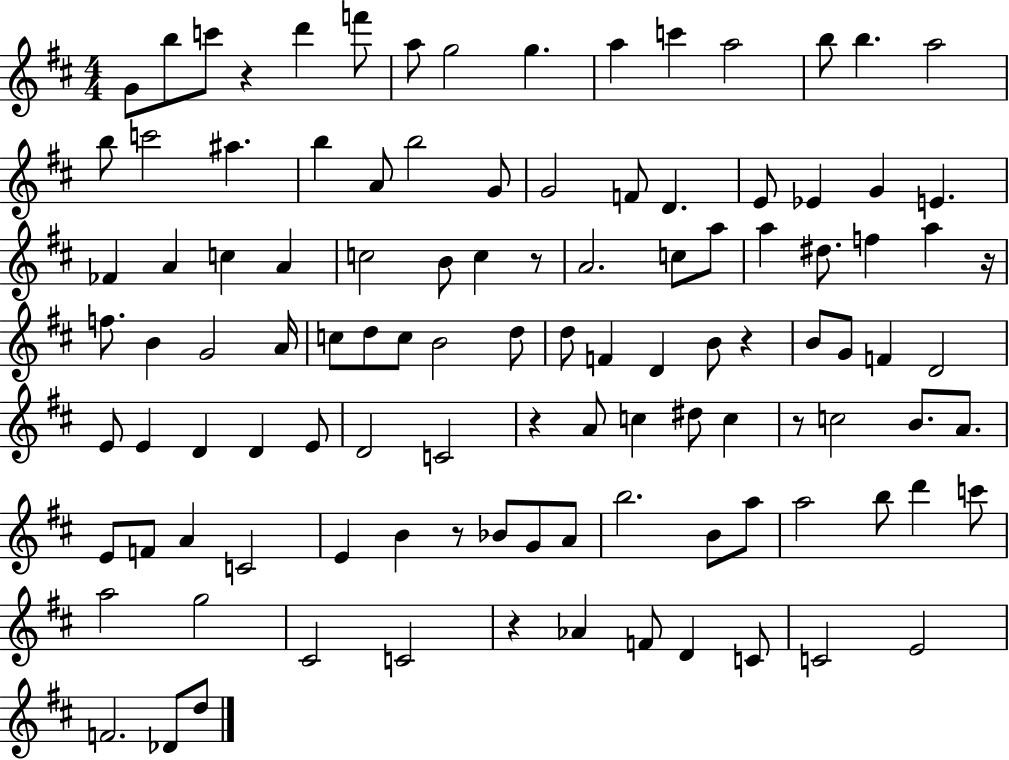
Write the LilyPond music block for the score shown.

{
  \clef treble
  \numericTimeSignature
  \time 4/4
  \key d \major
  g'8 b''8 c'''8 r4 d'''4 f'''8 | a''8 g''2 g''4. | a''4 c'''4 a''2 | b''8 b''4. a''2 | \break b''8 c'''2 ais''4. | b''4 a'8 b''2 g'8 | g'2 f'8 d'4. | e'8 ees'4 g'4 e'4. | \break fes'4 a'4 c''4 a'4 | c''2 b'8 c''4 r8 | a'2. c''8 a''8 | a''4 dis''8. f''4 a''4 r16 | \break f''8. b'4 g'2 a'16 | c''8 d''8 c''8 b'2 d''8 | d''8 f'4 d'4 b'8 r4 | b'8 g'8 f'4 d'2 | \break e'8 e'4 d'4 d'4 e'8 | d'2 c'2 | r4 a'8 c''4 dis''8 c''4 | r8 c''2 b'8. a'8. | \break e'8 f'8 a'4 c'2 | e'4 b'4 r8 bes'8 g'8 a'8 | b''2. b'8 a''8 | a''2 b''8 d'''4 c'''8 | \break a''2 g''2 | cis'2 c'2 | r4 aes'4 f'8 d'4 c'8 | c'2 e'2 | \break f'2. des'8 d''8 | \bar "|."
}